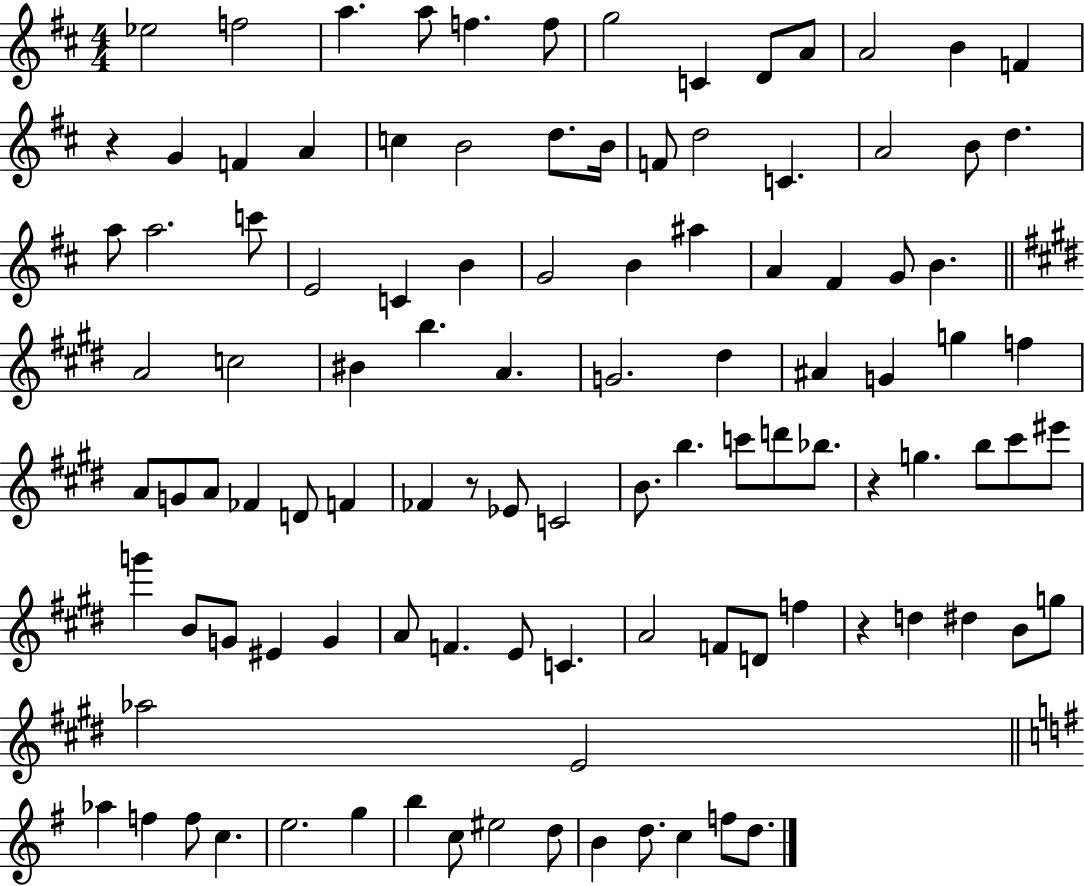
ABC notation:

X:1
T:
M:4/4
L:1/8
K:D
_e4 =f4 | a3 a =f3 =f | g4 =C2 D A | A4 B2 =F2 |
z2 G2 =F2 A2 | =c2 B4 d3/2 B/2 | =F d4 =C3 | A4 B d3 |
a a6 =c' | E4 =C2 B2 | G4 B2 ^a2 | A2 F2 G B3 ||
K:E
A4 =c4 | ^B2 =b3 A3 | =G6 d2 | ^A2 =G2 =g2 =f2 |
A =G A _F2 =D =F2 | _F2 z _E =C4 | B3/2 b3 =c' =d' _b3/2 | z2 =g3 b c' ^e' |
=g'2 B =G ^E2 =G2 | A =F3 E =C3 | A4 =F =D =f2 | z2 =d2 ^d2 B =g |
_a4 E4 ||
K:G
_a2 =f2 =f c3 | e6 g2 | b2 c ^e4 d | B2 d3/2 c2 =f d3/2 |]